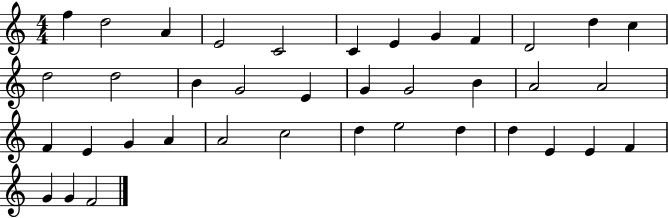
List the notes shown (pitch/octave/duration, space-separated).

F5/q D5/h A4/q E4/h C4/h C4/q E4/q G4/q F4/q D4/h D5/q C5/q D5/h D5/h B4/q G4/h E4/q G4/q G4/h B4/q A4/h A4/h F4/q E4/q G4/q A4/q A4/h C5/h D5/q E5/h D5/q D5/q E4/q E4/q F4/q G4/q G4/q F4/h